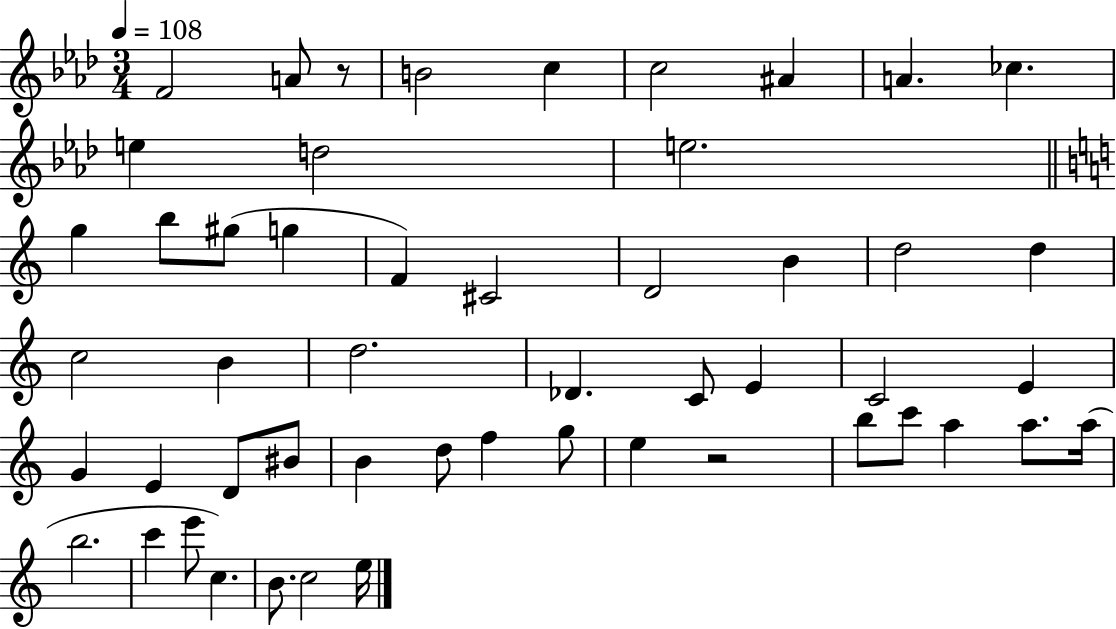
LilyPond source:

{
  \clef treble
  \numericTimeSignature
  \time 3/4
  \key aes \major
  \tempo 4 = 108
  f'2 a'8 r8 | b'2 c''4 | c''2 ais'4 | a'4. ces''4. | \break e''4 d''2 | e''2. | \bar "||" \break \key a \minor g''4 b''8 gis''8( g''4 | f'4) cis'2 | d'2 b'4 | d''2 d''4 | \break c''2 b'4 | d''2. | des'4. c'8 e'4 | c'2 e'4 | \break g'4 e'4 d'8 bis'8 | b'4 d''8 f''4 g''8 | e''4 r2 | b''8 c'''8 a''4 a''8. a''16( | \break b''2. | c'''4 e'''8 c''4.) | b'8. c''2 e''16 | \bar "|."
}